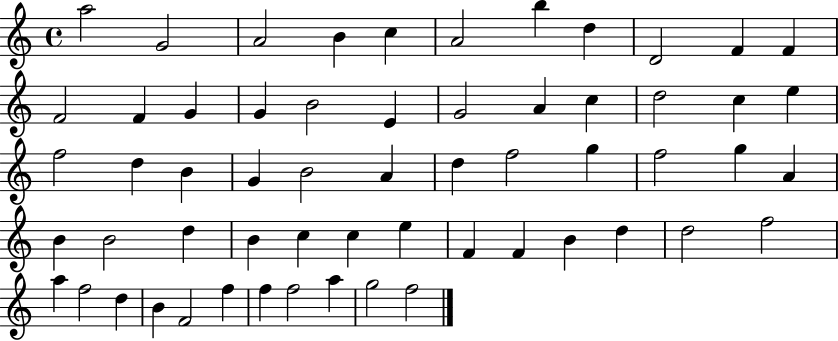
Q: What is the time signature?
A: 4/4